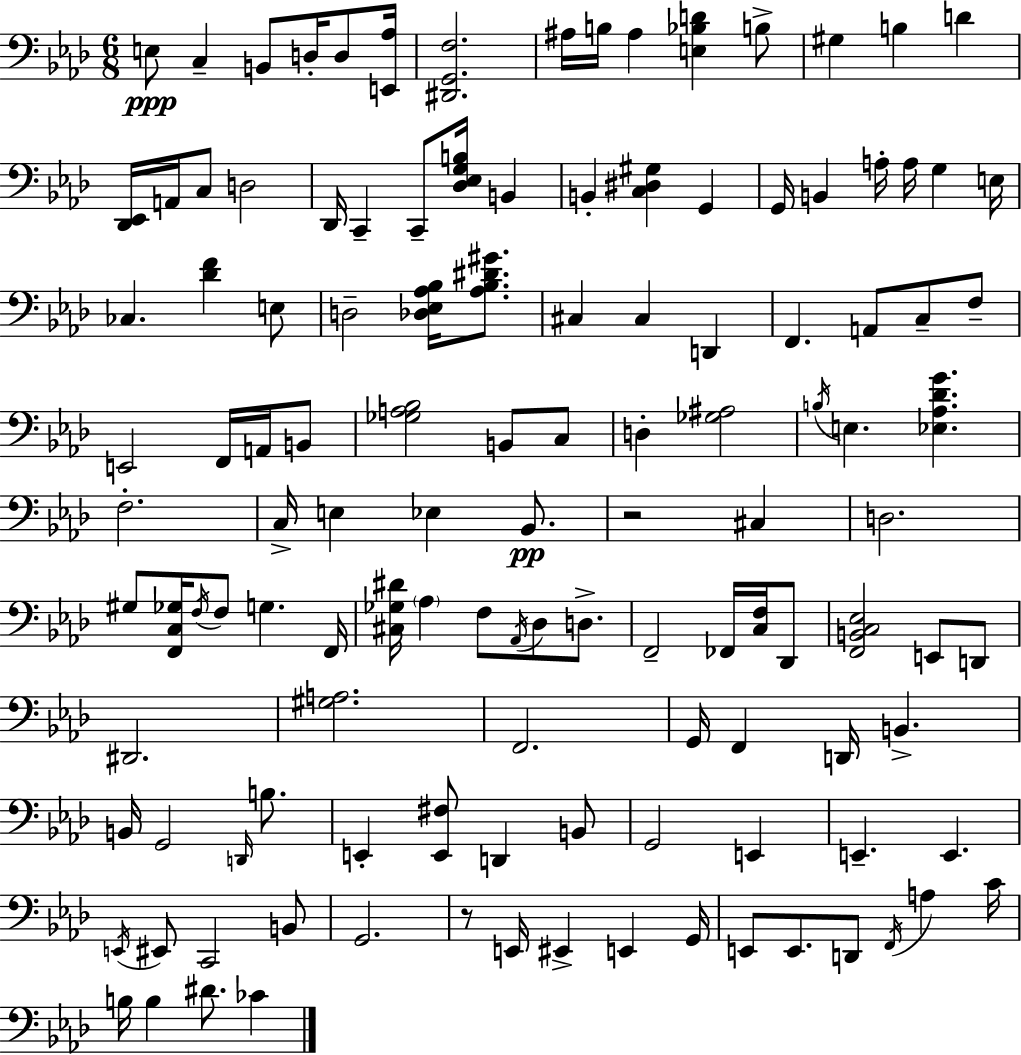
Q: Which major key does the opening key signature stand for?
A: Ab major